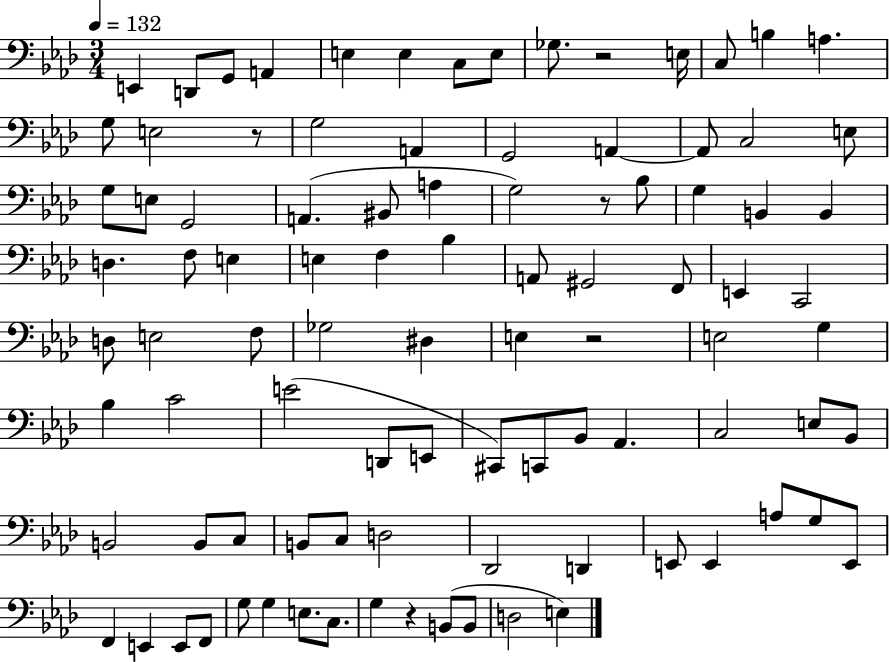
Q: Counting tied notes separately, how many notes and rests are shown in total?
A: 95